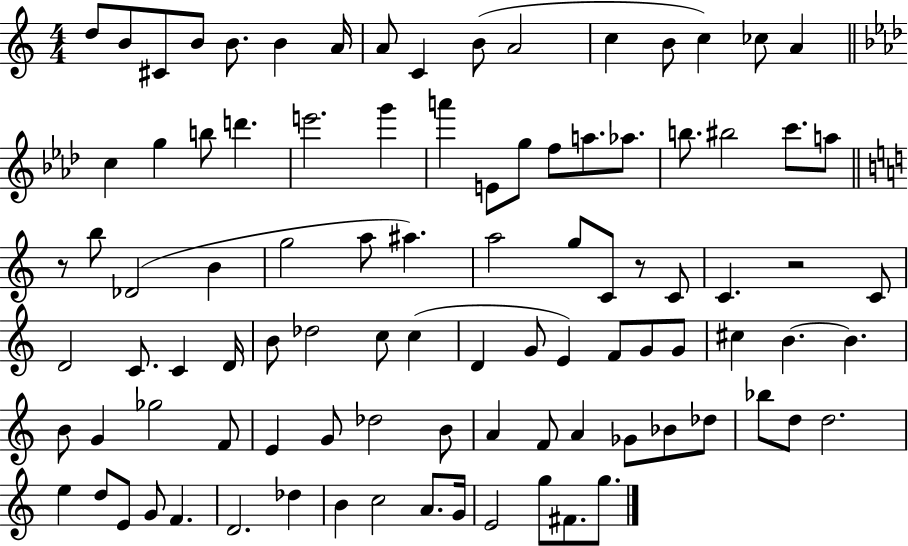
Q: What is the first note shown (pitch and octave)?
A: D5